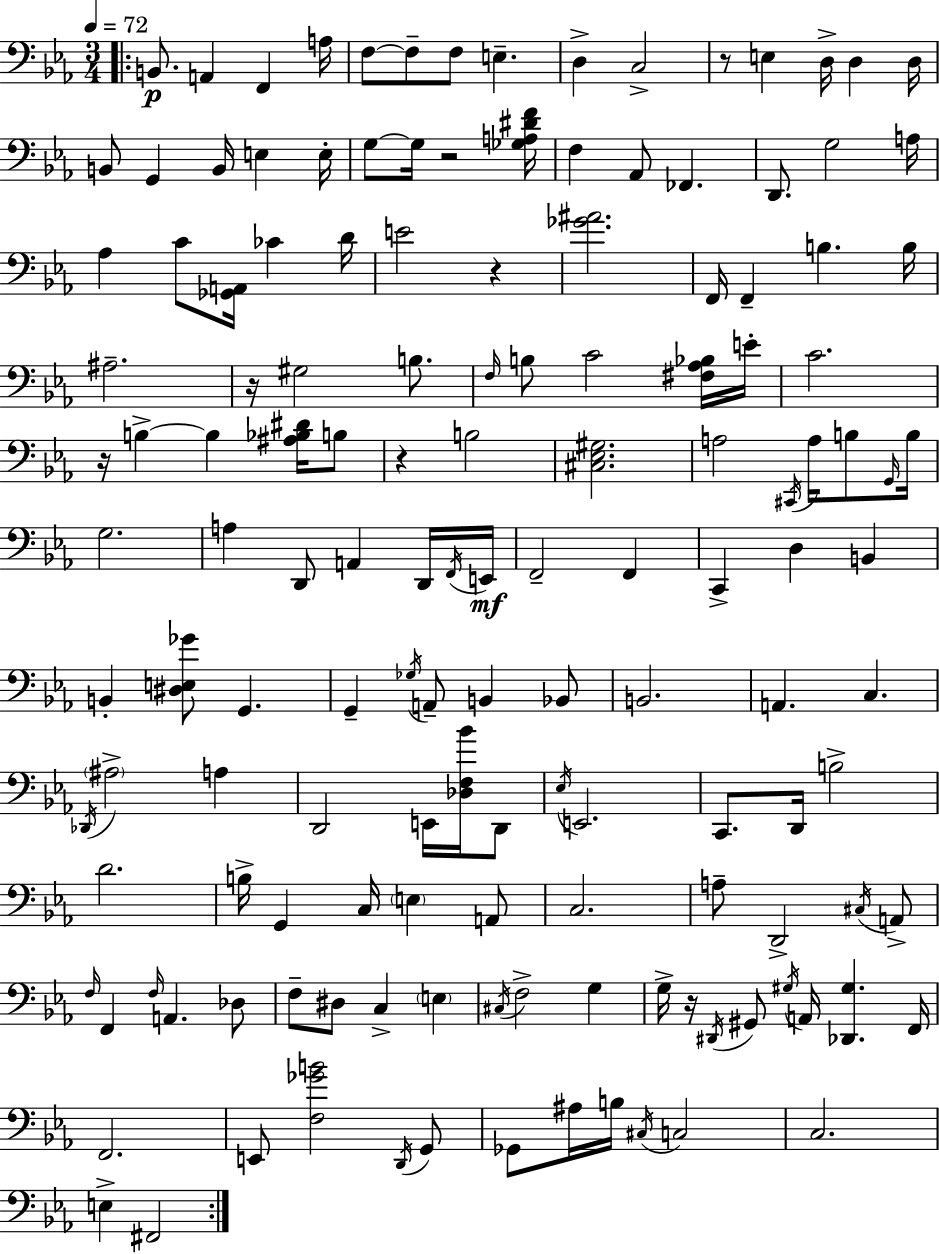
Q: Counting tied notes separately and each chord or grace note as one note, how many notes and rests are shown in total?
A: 145